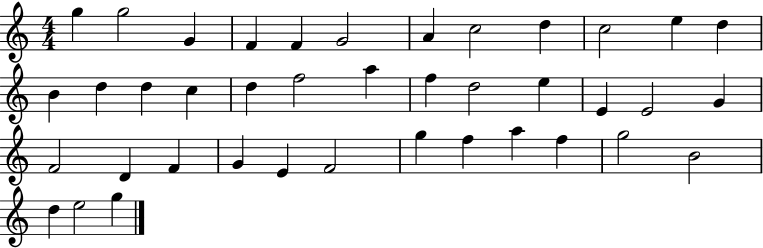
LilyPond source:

{
  \clef treble
  \numericTimeSignature
  \time 4/4
  \key c \major
  g''4 g''2 g'4 | f'4 f'4 g'2 | a'4 c''2 d''4 | c''2 e''4 d''4 | \break b'4 d''4 d''4 c''4 | d''4 f''2 a''4 | f''4 d''2 e''4 | e'4 e'2 g'4 | \break f'2 d'4 f'4 | g'4 e'4 f'2 | g''4 f''4 a''4 f''4 | g''2 b'2 | \break d''4 e''2 g''4 | \bar "|."
}